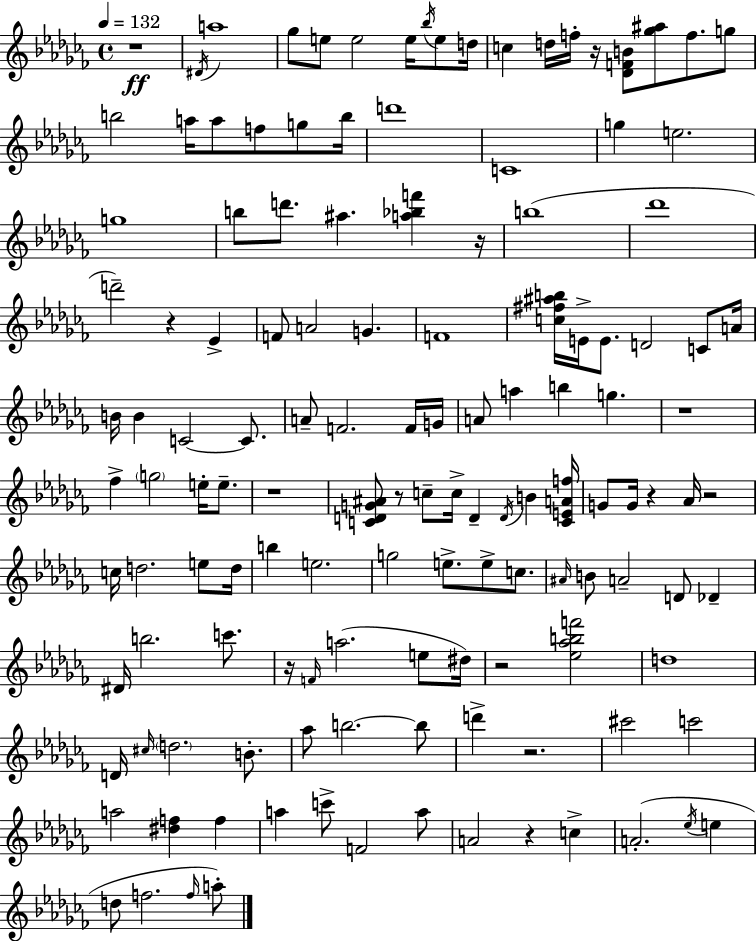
X:1
T:
M:C
L:1/8
Q:1/4=132
K:Abm
!ff!z8 | {/^D/2} =a8 | g =e =e4 =e/2 {/b/2} =e =d/2 | =c2 =d/2 .=f/2 z/2 [_D=F=B] [g^a] =f3/2 =g |
=b4 =a/2 =a =f =g =b/2 | =d'8 | =C8 | =g2 =e6 |
=g8 | =b =d'3/2 ^a3 [=a_b=f']2 z/2 | (=b8 | d'8 |
!tenuto!=d'4) z2 !accent!E2 | =F =A4 =G3 | =F8 | [=c^f^a=b]/2 !accent!=E/2 =E3/2 =D4 =C =A/2 |
=B/2 =B2 =C4- =C3/2 | !tenuto!=A =F6 =F/2 =G/2 | =A =a2 =b2 =g3 | z8 |
!accent!f2 =g4 .=e/2 !tenuto!=e3/2 | z8 | [=C=D=G^A] z !tenuto!=c !accent!=c/2 !tenuto!=D2 {/=D/2} =B2 [=C=E=A=f]/2 | =G =G/2 z2 A/2 z4 |
=c/2 =d6 =e =d/2 | =b2 =e6 | =g4 !accent!=e3/2 !accent!=e =c3/2 | {^A/2} =B !tenuto!=A4 =D !tenuto!_D2 |
^D/2 =b6 =c'3/2 | z/2 {=F/2} (=a6 =e ^d/2) | z4 [ea=b=f']4 | =d8 |
=D/2 {^c/2} =d6 .=B3/2 | a =b6- =b | !accent!=d'2 z6 | ^c'4 =c'4 |
=a4 [^d=f]2 =f2 | =a2 !accent!=c' =F4 =a | =A4 z2 !accent!=c2 | (.=A6 {/e/2} =e2 |
=d =f6 {=f/2} .=a) |]